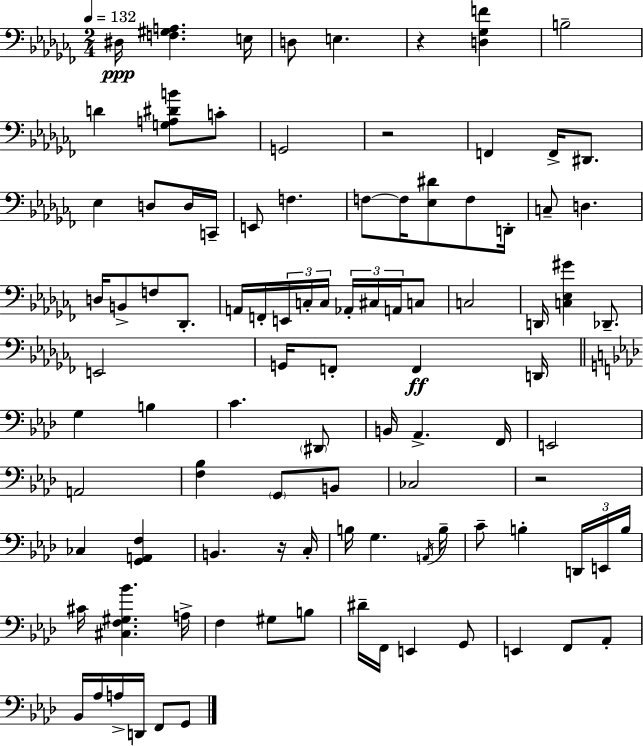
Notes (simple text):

D#3/s [F3,G#3,A3]/q. E3/s D3/e E3/q. R/q [D3,Gb3,F4]/q B3/h D4/q [G3,A3,D#4,B4]/e C4/e G2/h R/h F2/q F2/s D#2/e. Eb3/q D3/e D3/s C2/s E2/e F3/q. F3/e F3/s [Eb3,D#4]/e F3/e D2/s C3/e D3/q. D3/s B2/e F3/e Db2/e. A2/s F2/s 3(E2/s C3/s C3/s) 3(Ab2/s C#3/s A2/s) C3/e C3/h D2/s [C3,Eb3,G#4]/q Db2/e. E2/h G2/s F2/e F2/q D2/s G3/q B3/q C4/q. D#2/e B2/s Ab2/q. F2/s E2/h A2/h [F3,Bb3]/q G2/e B2/e Cb3/h R/h Cb3/q [G2,A2,F3]/q B2/q. R/s C3/s B3/s G3/q. {A2/s} B3/s C4/e B3/q 3(D2/s E2/s B3/s) C#4/s [C#3,F3,G#3,Bb4]/q. A3/s F3/q G#3/e B3/e D#4/s F2/s E2/q G2/e E2/q F2/e Ab2/e Bb2/s Ab3/s A3/s D2/s F2/e G2/e